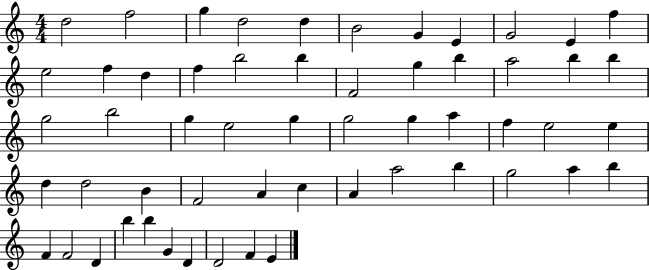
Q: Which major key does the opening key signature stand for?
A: C major